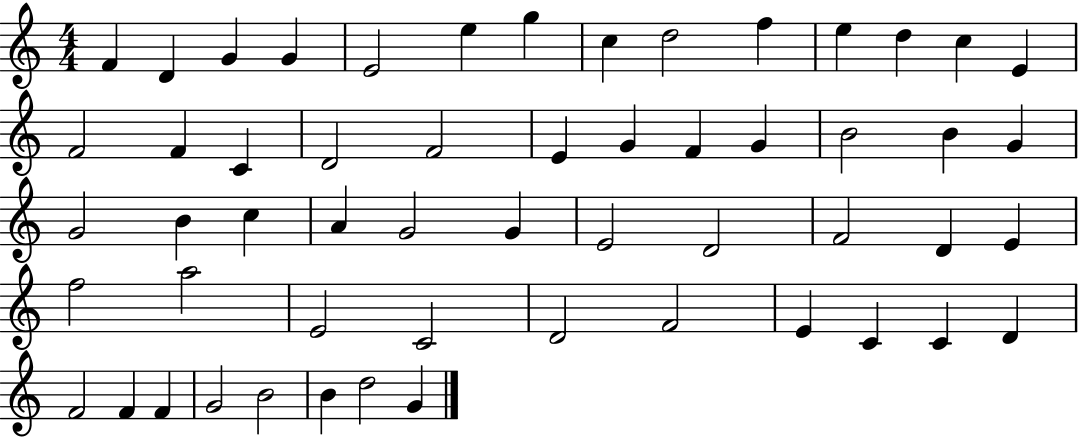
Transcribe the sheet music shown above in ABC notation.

X:1
T:
M:4/4
L:1/8
K:C
F2 D2 G2 G2 | E4 e2 g2 | c2 d4 f2 | e2 d2 c2 E2 |
F4 F2 C2 | D4 F4 | E2 G2 F2 G2 | B4 B2 G2 |
G4 B2 c2 | A2 G4 G2 | E4 D4 | F4 D2 E2 |
f4 a4 | E4 C4 | D4 F4 | E2 C2 C2 D2 |
F4 F2 F2 | G4 B4 | B2 d4 G2 |]